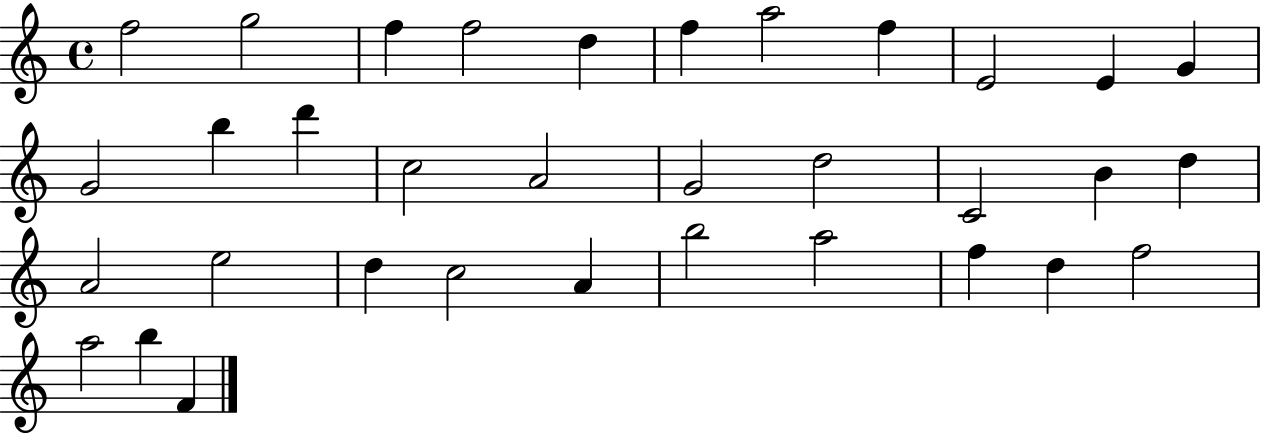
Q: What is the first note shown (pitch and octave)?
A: F5